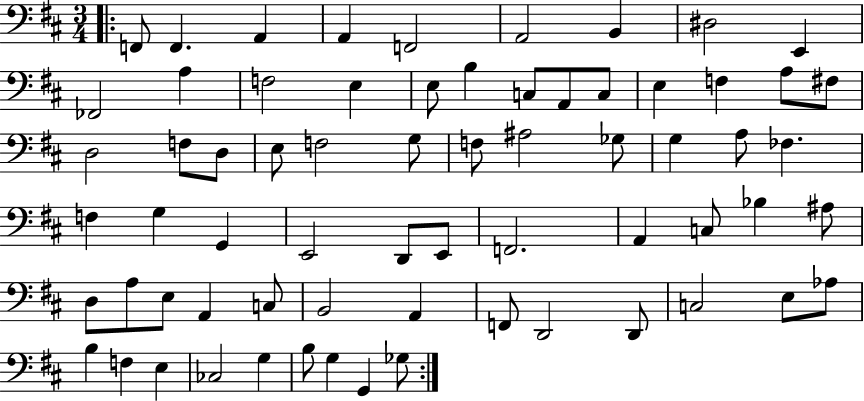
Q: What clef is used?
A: bass